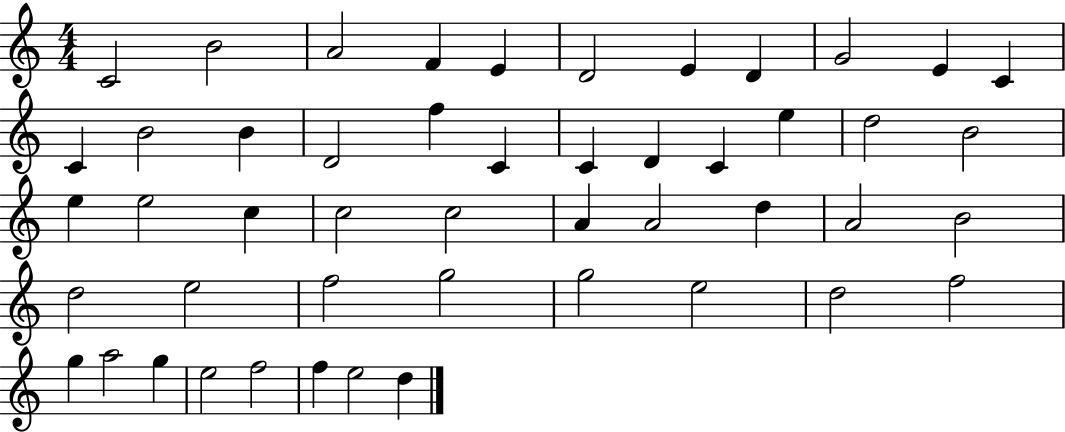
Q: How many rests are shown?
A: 0